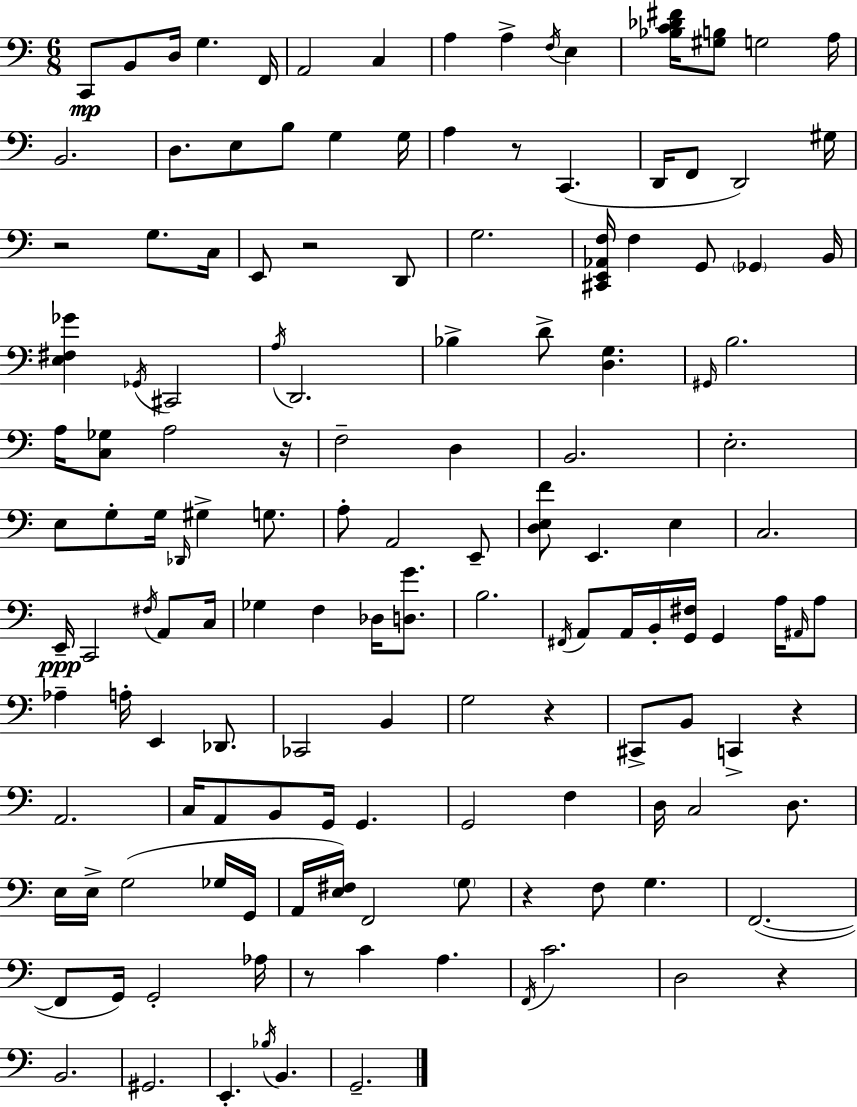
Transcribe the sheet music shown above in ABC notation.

X:1
T:
M:6/8
L:1/8
K:Am clef=bass
!mp!C,, B,, D,/2 G,3 F,,/2 | A,,4 C,2 | A,2 !accent!A,2 {/F,/2} E,2 | [_B,C_D^F]/2 [^G,=B,] =G,4 A,/2 |
B,,6 | D,3/2 E, B, G,2 G,/2 | A,2 z (C,,3 | D,,/2 F,, D,,4) ^G,/2 |
z4 G,3/2 C,/2 | E,, z4 D,, | G,6 | [^C,,E,,_A,,F,]/2 F,2 G,, _G,,2 B,,/2 |
[E,^F,_G]2 {/_G,,/2} ^C,,4 | {/A,/2} D,,6 | !accent!_B,2 !accent!D [D,G,]3 | {^G,,/2} B,6 |
A,/2 [C,_G,] A,4 z/2 | !tenuto!F,4 D,2 | B,,6 | .E,6 |
E, .G, G,/2 {_D,,/2} !accent!^G,2 =G,3/2 | .A, A,,4 !tenuto!E,, | [D,E,F] E,,3 E,2 | C,6 |
!ppp!!tenuto!E,,/2 C,,4 {/^F,/2} A,, C,/2 | _G,2 F,2 _D,/2 [=D,=G]3/2 | B,6 | {/^F,,/2} A,, A,,/2 .B,,/2 [G,,^F,]/2 G,,2 A,/2 {^A,,/2} =A, |
!tenuto!_A,2 .=A,/2 E,,2 _D,,3/2 | _C,,4 B,,2 | G,4 z2 | !accent!^C,, B,, !accent!=C,,2 z2 |
A,,6 | C,/2 A,, B,, G,,/2 G,,3 | G,,4 F,2 | D,/2 C,4 D,3/2 |
E,/2 !accent!E,/2 (G,4 _G,/2 =G,,/2 | A,,/2 [E,^F,]/2) =F,,4 G, | z2 F, G,3 | (F,,6- |
F,, G,,/2) .G,,4 _A,/2 | z C2 A,3 | {/F,,/2} C6 | D,4 z2 |
B,,6 | ^G,,6 | .E,,3 {/_B,/2} =B,,3 | !tenuto!G,,6 |]